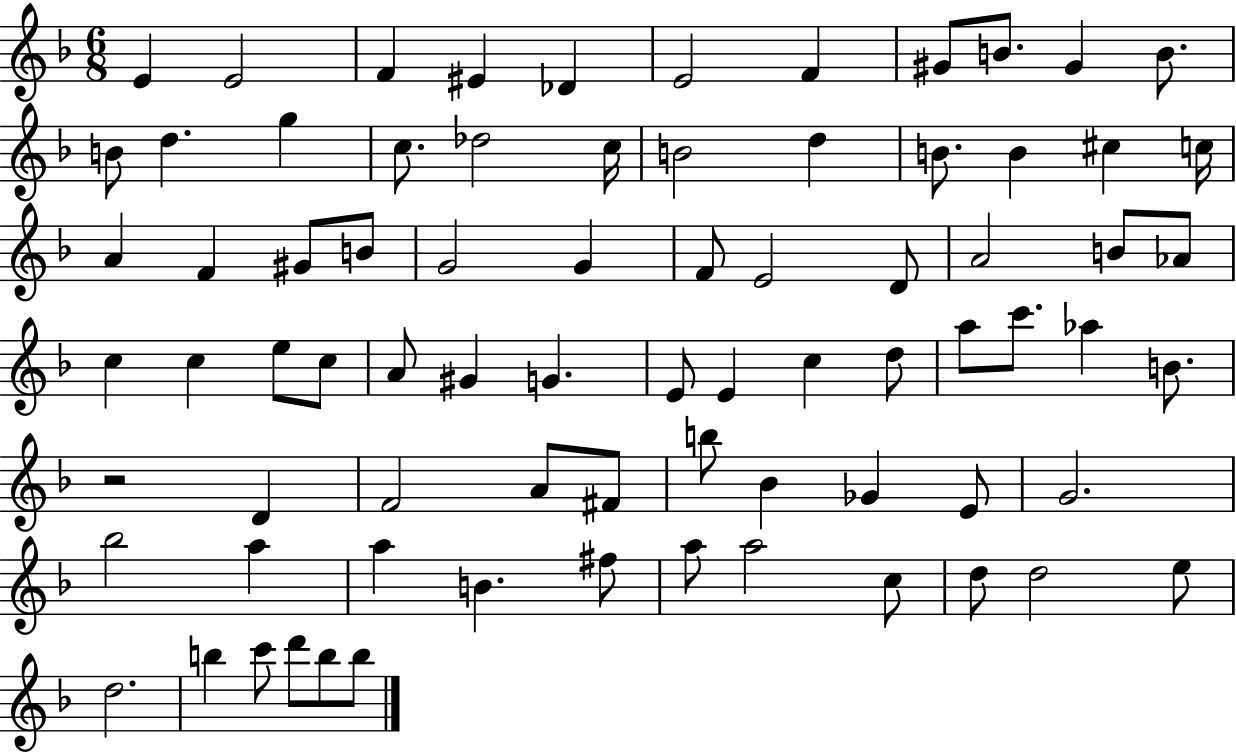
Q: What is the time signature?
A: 6/8